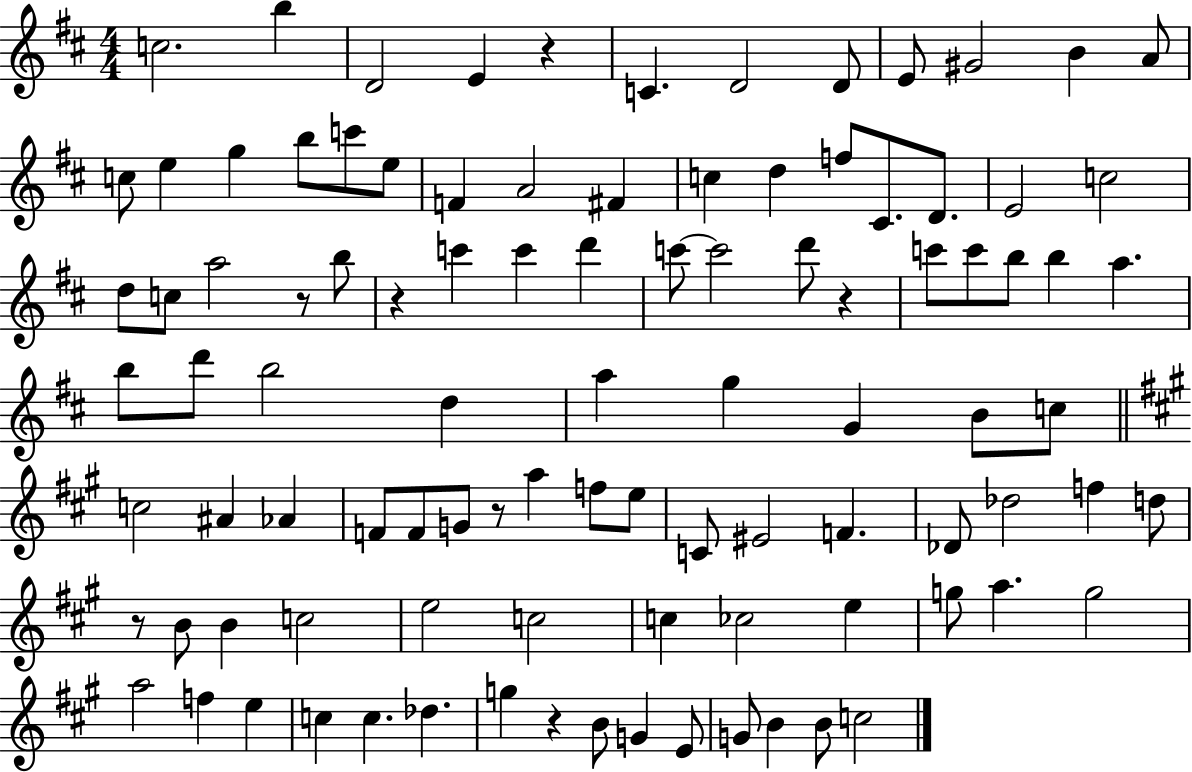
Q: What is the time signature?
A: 4/4